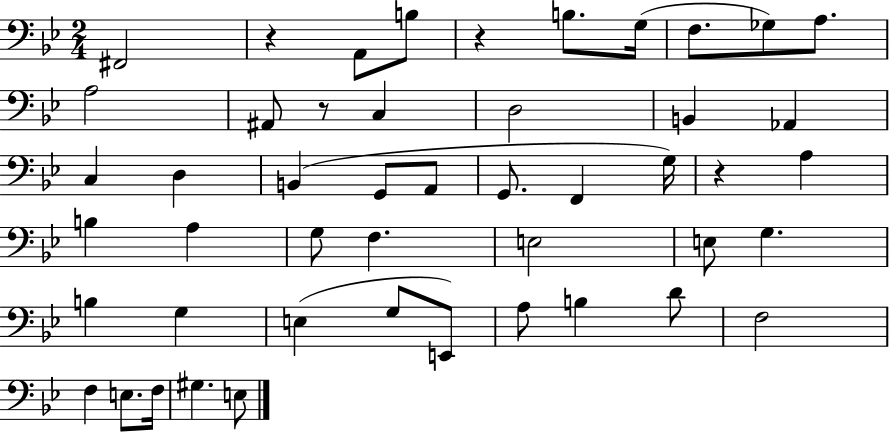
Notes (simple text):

F#2/h R/q A2/e B3/e R/q B3/e. G3/s F3/e. Gb3/e A3/e. A3/h A#2/e R/e C3/q D3/h B2/q Ab2/q C3/q D3/q B2/q G2/e A2/e G2/e. F2/q G3/s R/q A3/q B3/q A3/q G3/e F3/q. E3/h E3/e G3/q. B3/q G3/q E3/q G3/e E2/e A3/e B3/q D4/e F3/h F3/q E3/e. F3/s G#3/q. E3/e